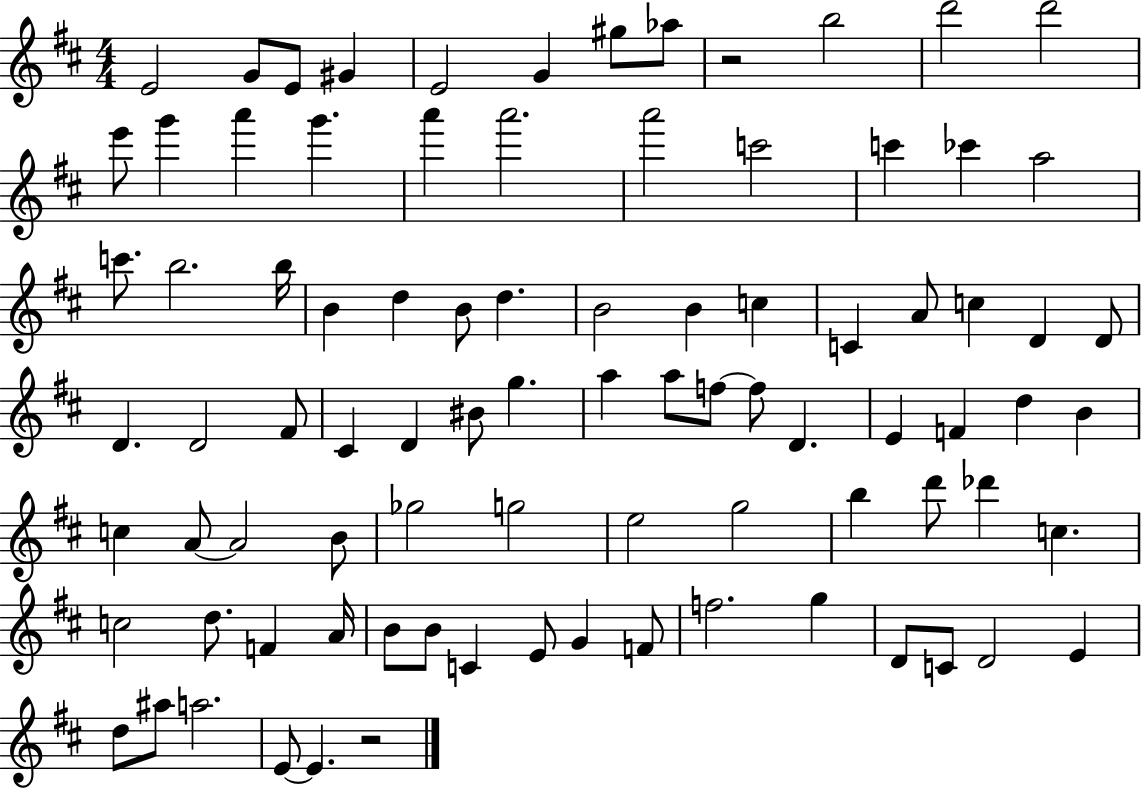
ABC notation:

X:1
T:
M:4/4
L:1/8
K:D
E4 G E ^G2 | E4 G2 ^g _a | z4 b4 | d'4 d'4 |
e' g'2 a'2 g'3 | a'2 a'6 | a'4 =c'4 | =c'2 _c'2 a4 |
=c'3/2 b6 b/2 | B2 d2 B d3 | B4 B2 =c2 | =C2 A =c2 D2 D |
D3 D4 F | C2 D2 ^B g3 | a2 a =f- =f D3 | E2 =F2 d2 B2 |
=c2 A- A4 B | _g4 =g4 | e4 g4 | b2 d' _d'2 =c3 |
=c4 d3/2 =F2 A/2 | B B =C2 E G2 =F | =f6 g2 | D =C D4 E2 |
d ^a =a6 | E- E3 z4 |]